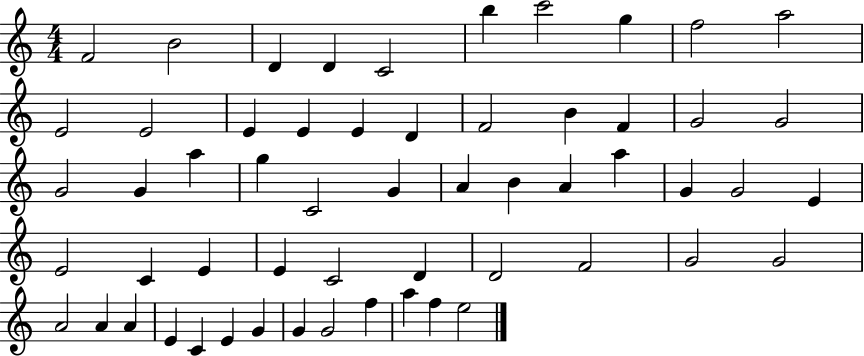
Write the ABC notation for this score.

X:1
T:
M:4/4
L:1/8
K:C
F4 B4 | D2 D2 C4 | b2 c'4 g2 | f4 a4 |
E4 E4 | E2 E2 E2 D2 | F4 B2 F2 | G4 G4 |
G4 G2 a2 | g2 C4 G2 | A2 B2 A2 a2 | G2 G4 E2 |
E4 C2 E2 | E2 C4 D2 | D4 F4 | G4 G4 |
A4 A2 A2 | E2 C2 E2 G2 | G2 G4 f2 | a2 f2 e4 |]